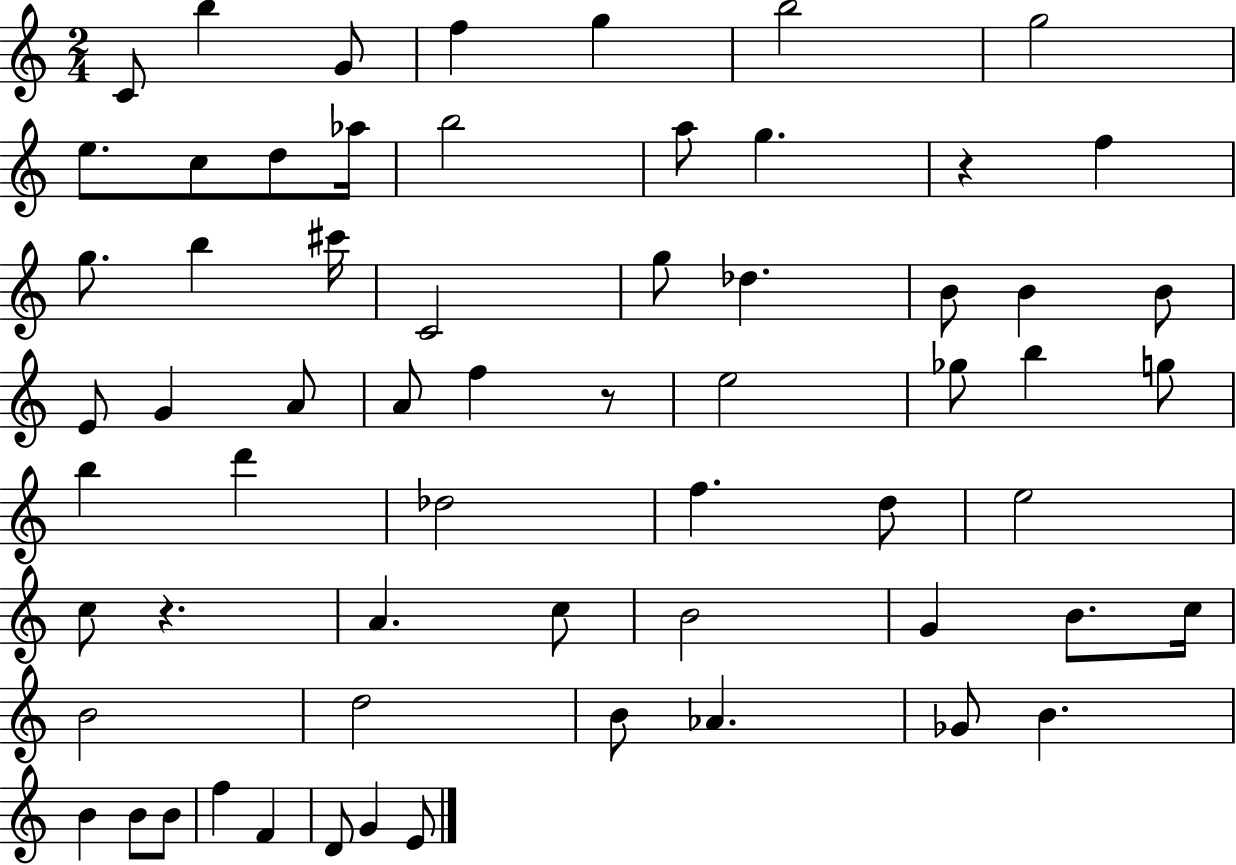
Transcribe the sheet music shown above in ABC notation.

X:1
T:
M:2/4
L:1/8
K:C
C b2 G | f2 g2 | b4 | g4 |
e3/2 c d _a/2 | b4 | a g3 | z2 f2 |
g3/2 b2 ^c'/2 | C4 | g _d3 | B B2 B |
E G2 A | A f2 z | e4 | _g b2 =g |
b2 d'2 | _d4 | f3 d | e4 |
c z3 | A3 c | B4 | G2 B3/2 c/2 |
B4 | d4 | B _A3 | _G B3 |
B2 B B | f2 F2 | D G2 E |]